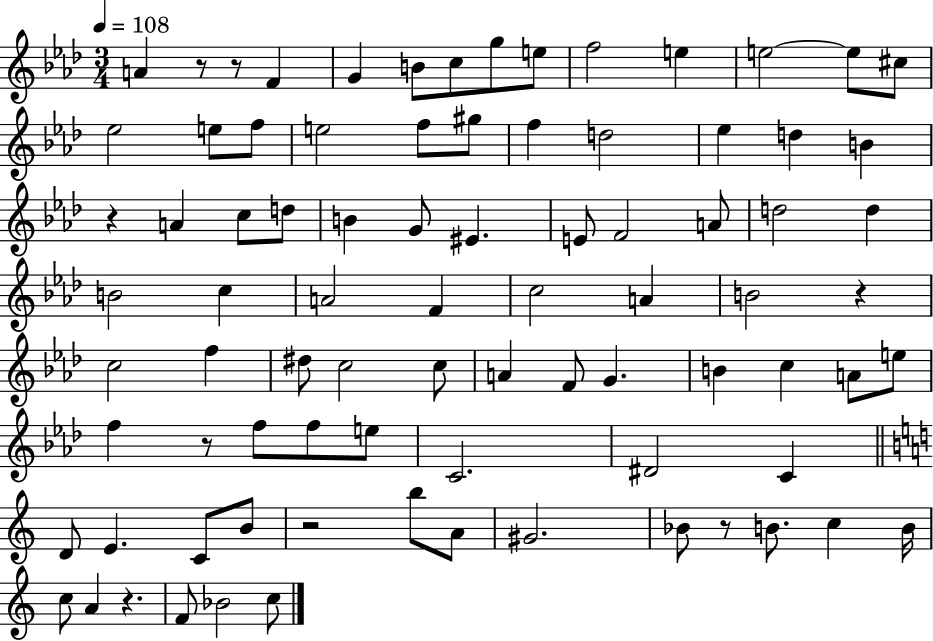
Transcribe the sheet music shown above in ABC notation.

X:1
T:
M:3/4
L:1/8
Q:1/4=108
K:Ab
=A2 z z F2 | G2 =B c g =e | f4 =e2 | =e4- =e ^c |
e4 =e f | =e4 f ^g | f2 =d4 | e2 =d2 =B2 |
z2 =A2 c =d | =B2 G ^E3 | =E F4 =A | =d4 =d2 |
=B4 c2 | =A4 F2 | c4 =A2 | =B4 z2 |
c4 f2 | ^d c4 c | =A2 F G3 | =B2 c2 =A =e |
f2 z f f =e | C6 | ^D4 C2 ||
K:C
D E3 C B | z4 b A | ^G6 | _B z =B3/2 c2 =B/2 |
c A2 z3 | F _B4 c |]